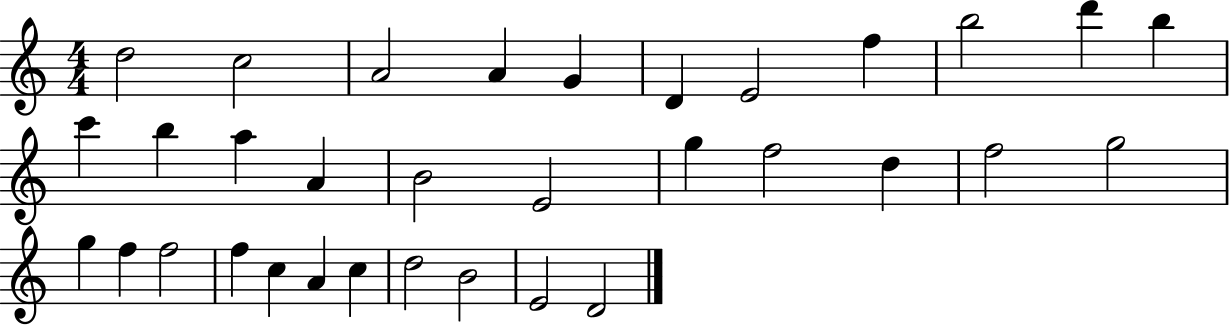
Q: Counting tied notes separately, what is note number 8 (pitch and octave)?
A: F5